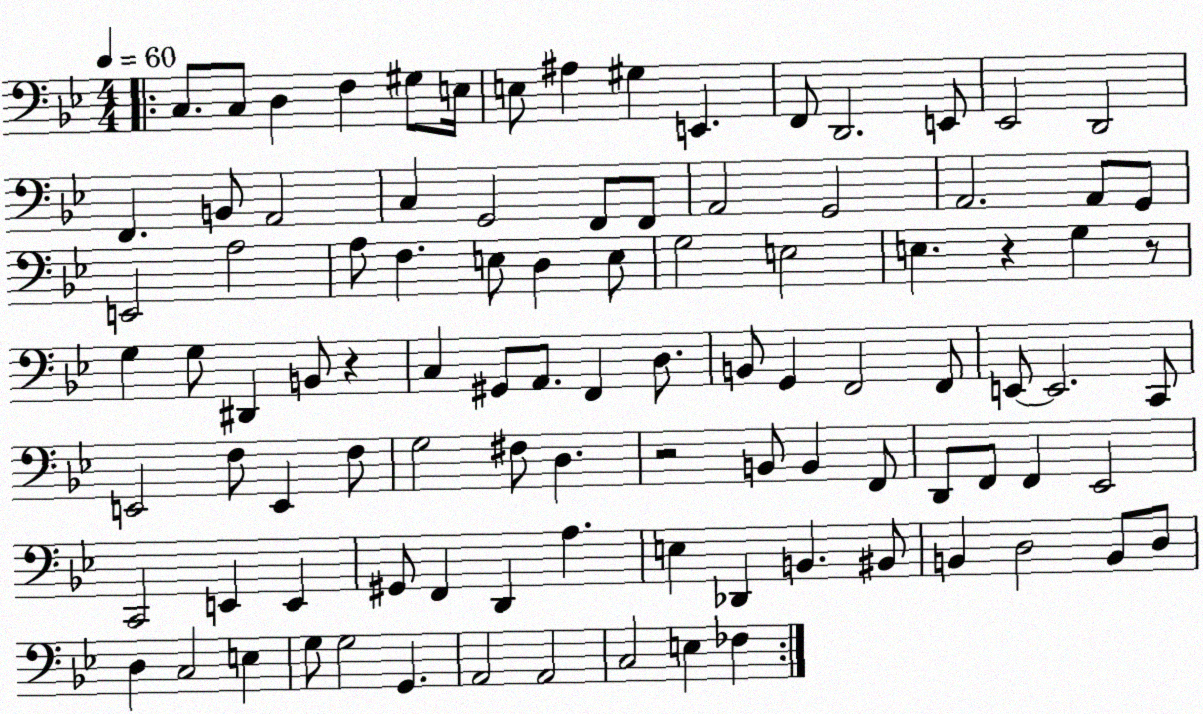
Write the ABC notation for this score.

X:1
T:
M:4/4
L:1/8
Q:1/4=60
K:Bb clef=bass
|: C,3/2 C, D,2 F,2 ^G, =E,/2 | =E, ^A,2 ^G,2 =E,,3 | F,, D,,6 =E,, | E,,4 D,,4 |
F,,3 =B,, A,,4 | C,2 G,,4 F,, F,, | A,,4 G,,4 | A,,6 A,, G,, |
=E,,4 A,4 | A, F,3 =E, D,2 =E, | G,4 =E,4 | =E,3 z2 G,2 z |
G,2 G, ^D,,2 =B,, z2 | C,2 ^G,, A,,3/2 F,,2 D,3/2 | =B,, G,,2 F,,4 F,, | =E,,- =E,,6 C,, |
=E,,4 F, =E,,2 F, | G,4 ^F, D,3 | z4 =B,, =B,,2 F,, | D,, F,, F,,2 E,,4 |
C,,4 =E,,2 =E,,2 | ^G,, F,,2 D,,2 A,3 | =E,2 _D,,2 =B,,3 ^B,, | =B,,2 D,4 =B,, D, |
D,2 C,4 =E,2 | G, G,4 G,,3 | A,,4 A,,4 | C,4 =E,2 _F,2 :|